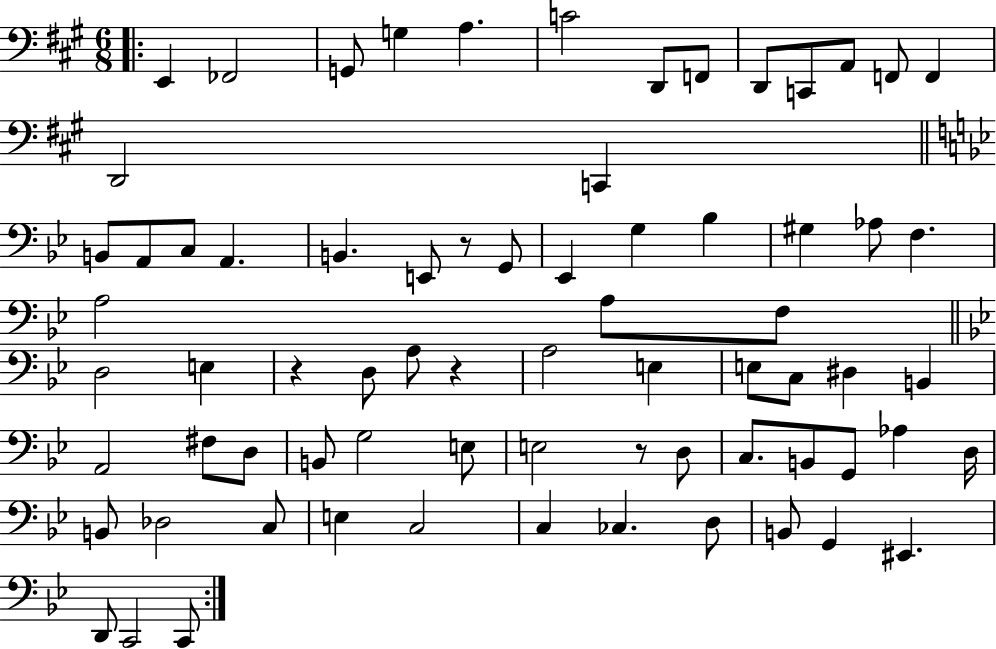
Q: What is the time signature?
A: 6/8